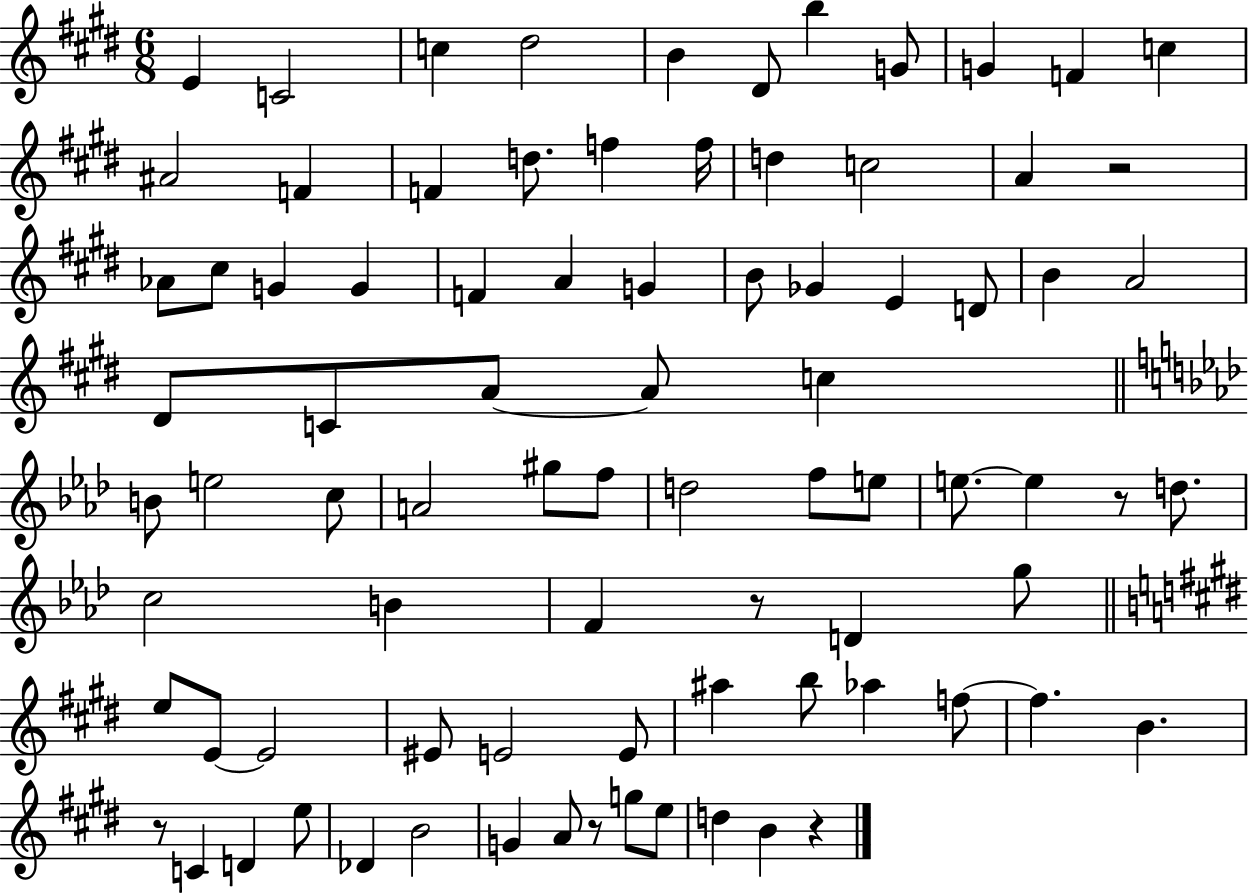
{
  \clef treble
  \numericTimeSignature
  \time 6/8
  \key e \major
  e'4 c'2 | c''4 dis''2 | b'4 dis'8 b''4 g'8 | g'4 f'4 c''4 | \break ais'2 f'4 | f'4 d''8. f''4 f''16 | d''4 c''2 | a'4 r2 | \break aes'8 cis''8 g'4 g'4 | f'4 a'4 g'4 | b'8 ges'4 e'4 d'8 | b'4 a'2 | \break dis'8 c'8 a'8~ a'8 c''4 | \bar "||" \break \key aes \major b'8 e''2 c''8 | a'2 gis''8 f''8 | d''2 f''8 e''8 | e''8.~ e''4 r8 d''8. | \break c''2 b'4 | f'4 r8 d'4 g''8 | \bar "||" \break \key e \major e''8 e'8~ e'2 | eis'8 e'2 e'8 | ais''4 b''8 aes''4 f''8~ | f''4. b'4. | \break r8 c'4 d'4 e''8 | des'4 b'2 | g'4 a'8 r8 g''8 e''8 | d''4 b'4 r4 | \break \bar "|."
}